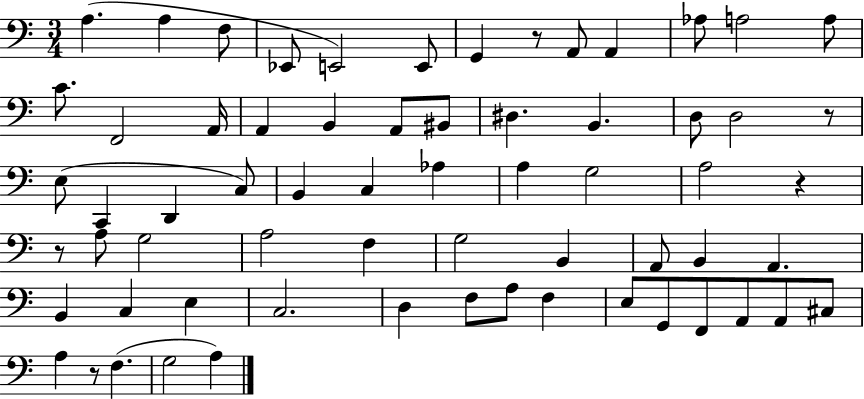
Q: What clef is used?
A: bass